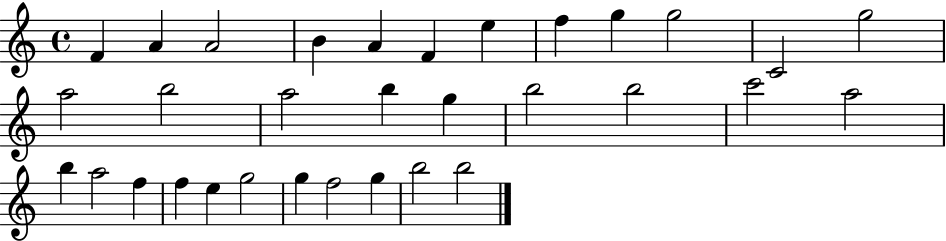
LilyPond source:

{
  \clef treble
  \time 4/4
  \defaultTimeSignature
  \key c \major
  f'4 a'4 a'2 | b'4 a'4 f'4 e''4 | f''4 g''4 g''2 | c'2 g''2 | \break a''2 b''2 | a''2 b''4 g''4 | b''2 b''2 | c'''2 a''2 | \break b''4 a''2 f''4 | f''4 e''4 g''2 | g''4 f''2 g''4 | b''2 b''2 | \break \bar "|."
}